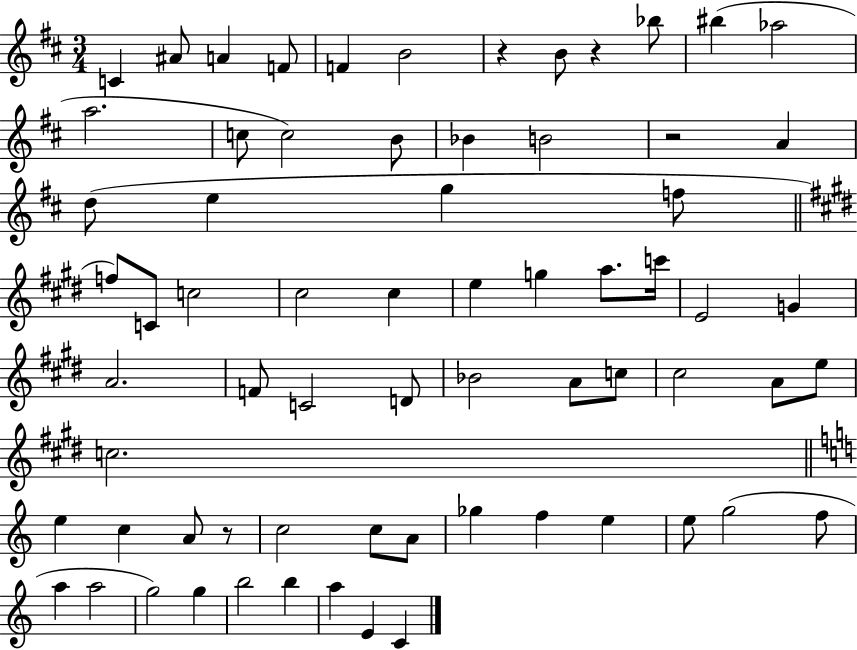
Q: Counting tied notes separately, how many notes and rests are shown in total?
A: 68